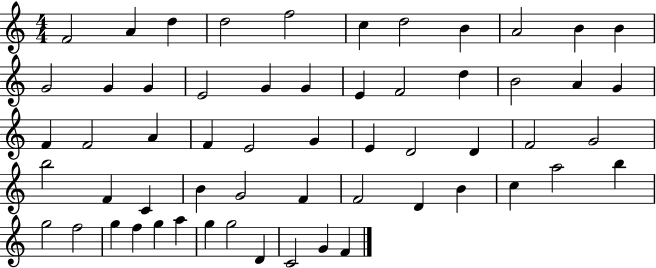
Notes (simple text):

F4/h A4/q D5/q D5/h F5/h C5/q D5/h B4/q A4/h B4/q B4/q G4/h G4/q G4/q E4/h G4/q G4/q E4/q F4/h D5/q B4/h A4/q G4/q F4/q F4/h A4/q F4/q E4/h G4/q E4/q D4/h D4/q F4/h G4/h B5/h F4/q C4/q B4/q G4/h F4/q F4/h D4/q B4/q C5/q A5/h B5/q G5/h F5/h G5/q F5/q G5/q A5/q G5/q G5/h D4/q C4/h G4/q F4/q